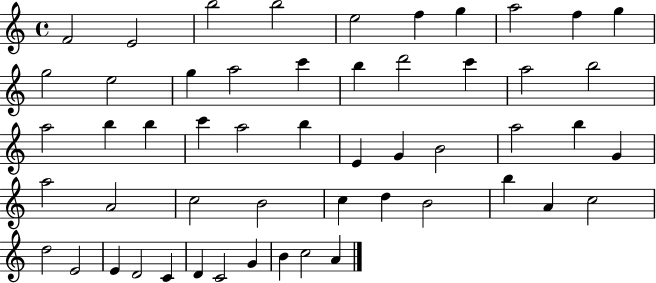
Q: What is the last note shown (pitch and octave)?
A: A4